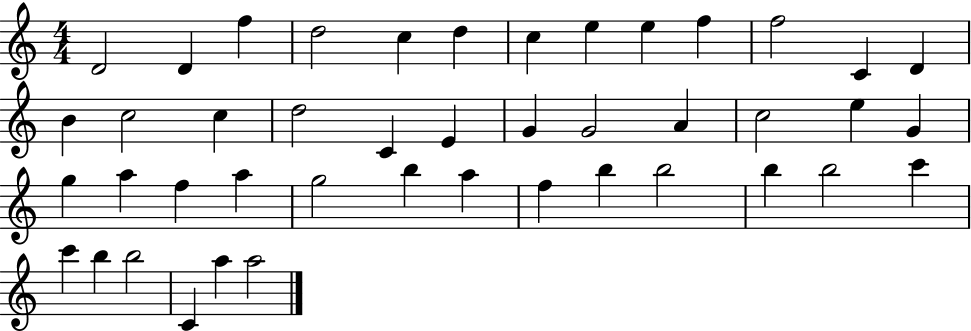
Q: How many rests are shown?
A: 0